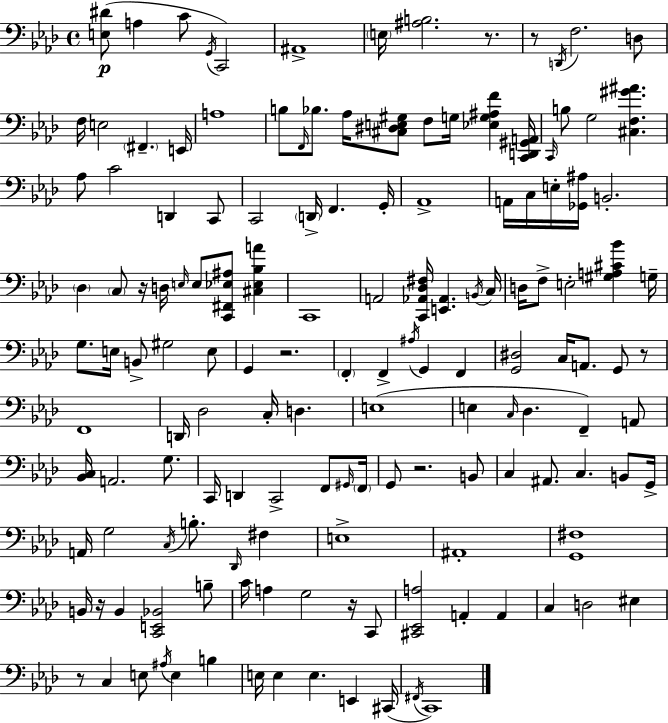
[E3,D#4]/e A3/q C4/e {G2/s} C2/h A#2/w E3/s [A#3,B3]/h. R/e. R/e {D2/s} F3/h. D3/e F3/s E3/h F#2/q. E2/s A3/w B3/e {F2/s} Bb3/e. Ab3/s [C#3,D#3,E3,G#3]/e F3/e G3/s [Eb3,G3,A#3,F4]/q [C2,D2,G#2,A2]/s {C2/s} B3/e G3/h [C#3,F3,G#4,A#4]/q. Ab3/e C4/h D2/q C2/e C2/h D2/s F2/q. G2/s Ab2/w A2/s C3/s E3/s [Gb2,A#3]/s B2/h. Db3/q C3/e R/s D3/s {E3/s} E3/e [C2,F#2,Eb3,A#3]/e [C#3,Eb3,Bb3,A4]/q C2/w A2/h [C2,Ab2,Db3,F#3]/s [E2,Ab2]/q. {B2/s} C3/s D3/s F3/e E3/h [G#3,A3,C#4,Bb4]/q G3/s G3/e. E3/s B2/e G#3/h E3/e G2/q R/h. F2/q F2/q {A#3/s} G2/q F2/q [G2,D#3]/h C3/s A2/e. G2/e R/e F2/w D2/s Db3/h C3/s D3/q. E3/w E3/q {C3/s} Db3/q. F2/q A2/e [Bb2,C3]/s A2/h. G3/e. C2/s D2/q C2/h F2/e {G#2/s} F2/s G2/e R/h. B2/e C3/q A#2/e. C3/q. B2/e G2/s A2/s G3/h {C3/s} B3/e. {Db2/s} F#3/q E3/w A#2/w [G2,F#3]/w B2/s R/s B2/q [C2,E2,Bb2]/h B3/e C4/s A3/q G3/h R/s C2/e [C#2,Eb2,A3]/h A2/q A2/q C3/q D3/h E#3/q R/e C3/q E3/e {A#3/s} E3/q B3/q E3/s E3/q E3/q. E2/q C#2/s {F#2/s} C2/w